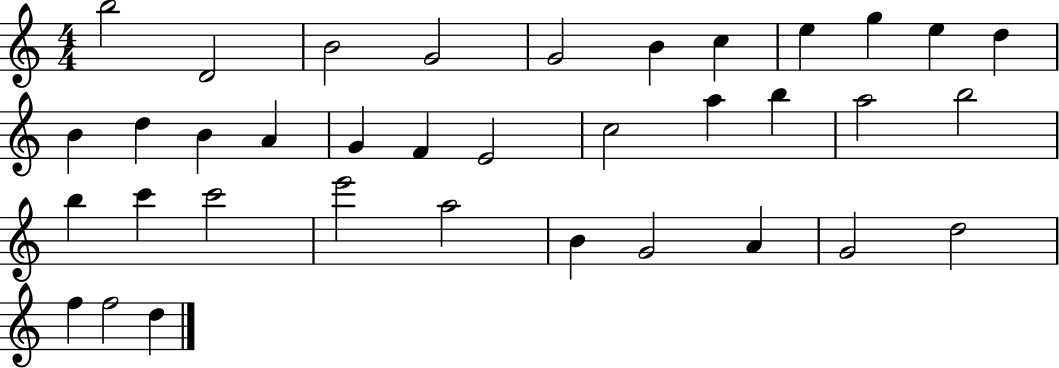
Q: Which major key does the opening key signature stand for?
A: C major